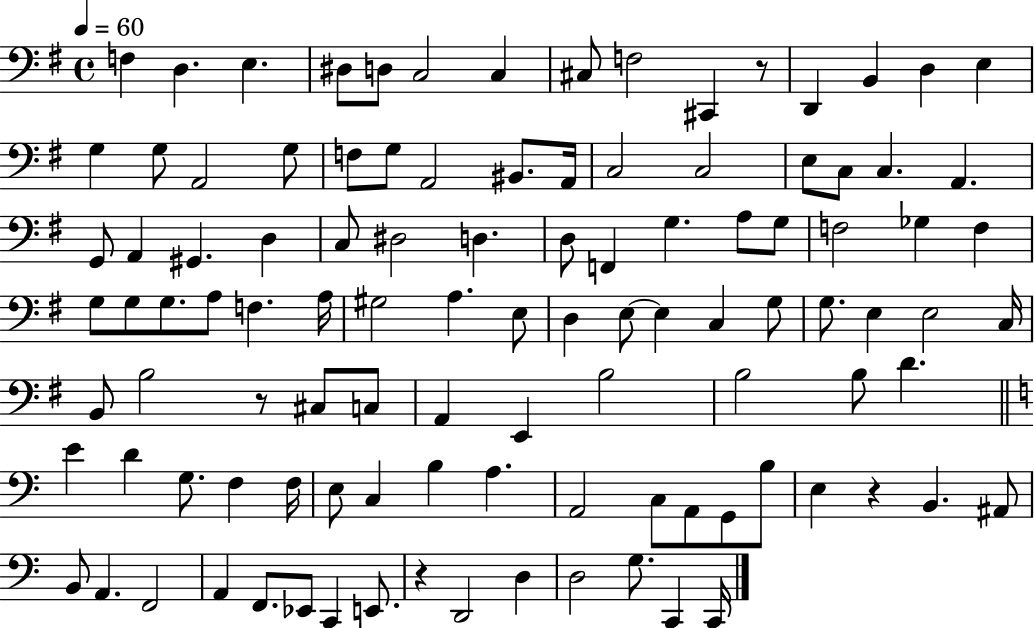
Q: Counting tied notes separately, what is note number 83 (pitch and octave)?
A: C3